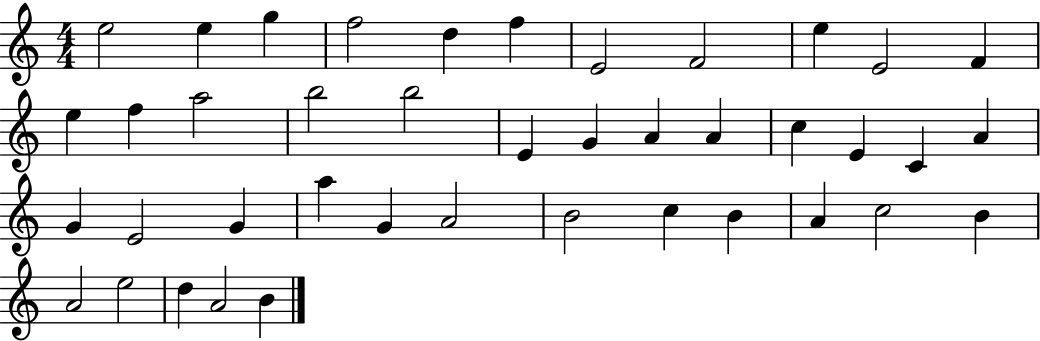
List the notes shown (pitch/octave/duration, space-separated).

E5/h E5/q G5/q F5/h D5/q F5/q E4/h F4/h E5/q E4/h F4/q E5/q F5/q A5/h B5/h B5/h E4/q G4/q A4/q A4/q C5/q E4/q C4/q A4/q G4/q E4/h G4/q A5/q G4/q A4/h B4/h C5/q B4/q A4/q C5/h B4/q A4/h E5/h D5/q A4/h B4/q